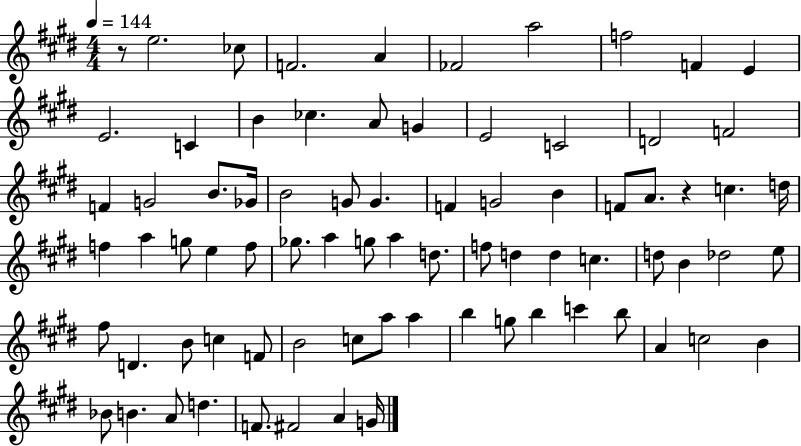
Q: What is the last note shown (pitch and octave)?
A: G4